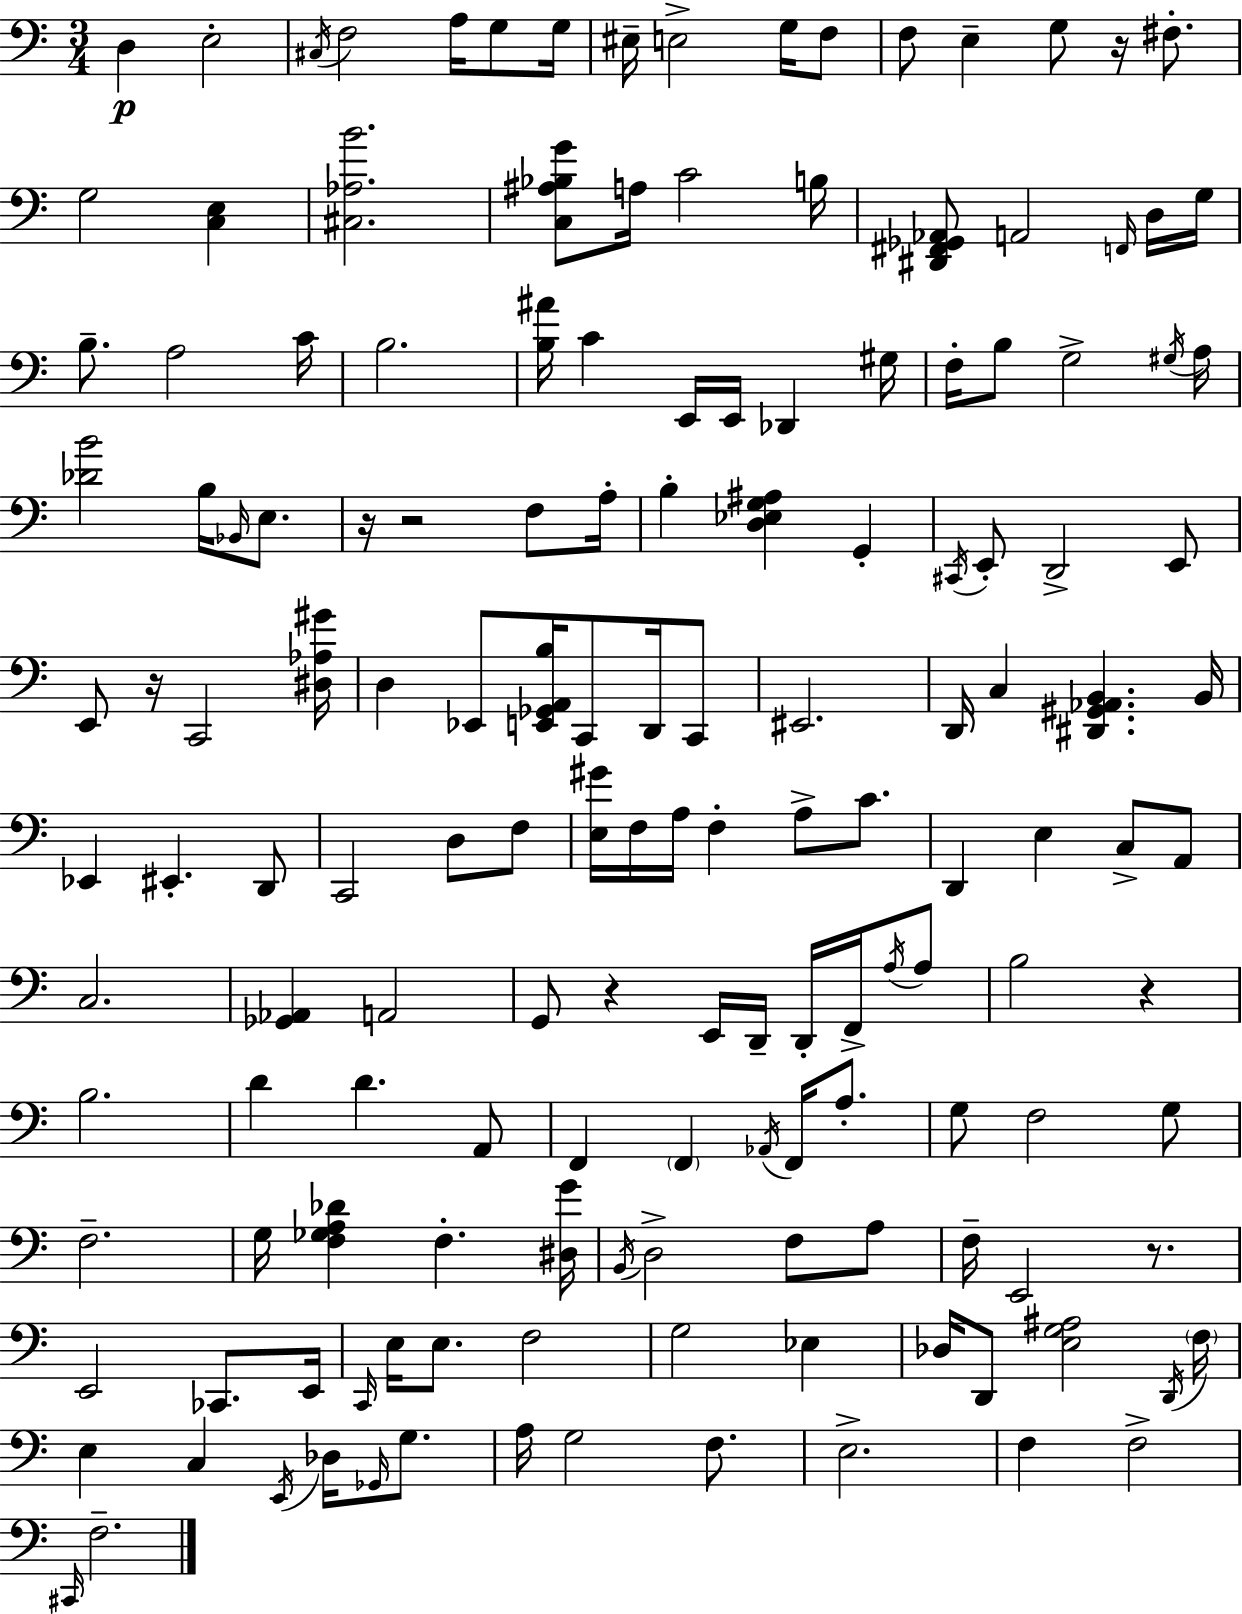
X:1
T:
M:3/4
L:1/8
K:Am clef=bass
!p!D,2 .E,4 | {/^C,/2} F,4 A,/2 G, G,/2 | !tenuto!^E,/2 !accent!=E,4 G,/2 F, | F, !tenuto!E,2 G, z/2 .^F,3/2 |
G,4 [C,E,]2 | [^C,_A,B]6 | [C,^A,_B,G] =A,/2 C4 =B,/2 | [^D,,^F,,_G,,_A,,] =A,,4 {=F,,/2} =D,/2 =G,/2 |
!tenuto!B,3/2 A,4 C/2 | B,6 | [B,^A]/2 C2 E,,/2 E,,/2 _D,,2 ^G,/2 | .F,/2 B, !accent!G,4 {/^G,/2} A,/2 |
[_DB]4 B,/2 {_B,,/2} E,3/2 | z/2 z4 F, .A,/2 | .B,2 [D,_E,G,^A,]2 .G,,2 | {/^C,,/2} .E,, !accent!D,,4 E,, |
E,, z/2 C,,4 [^D,_A,^G]/2 | D,2 _E,, [=E,,_G,,A,,B,]/2 C,, D,,/2 C,, | ^E,,6 | D,,/2 C,2 [^D,,^G,,_A,,B,,]3 B,,/2 |
_E,,2 .^E,,3 D,, | C,,4 D, F, | [E,^G]/2 F,/2 A,/2 .F,2 !accent!A, C3/2 | D,,2 E,2 !accent!C, A,, |
C,6 | [_G,,_A,,]2 =A,,4 | G,, z2 E,,/2 !tenuto!D,,/2 .D,,/2 !accent!F,,/2 {/A,/2} A, | B,4 z2 |
B,6 | D2 D3 A,, | F,,2 F,,2 {/_A,,/2} F,,/2 .=A,3/2 | G, F,4 G, |
!tenuto!F,6 | G,/2 [F,_G,A,_D]2 .F,3 [^D,=G]/2 | {/B,,/2} !accent!D,4 F, A, | !tenuto!F,/2 E,,4 z3/2 |
E,,4 _C,,3/2 E,,/2 | {C,,/2} E,/2 E,3/2 F,4 | G,4 _E,2 | _D,/2 =D,, [E,G,^A,]4 {/=D,,/2} F,/2 |
E,2 C,2 {/E,,/2} _D,/2 {_G,,/2} =G,3/2 | A,/2 G,4 F,3/2 | !accent!E,6 | F,2 !accent!F,4 |
{^C,,/2} !tenuto!F,6 |]